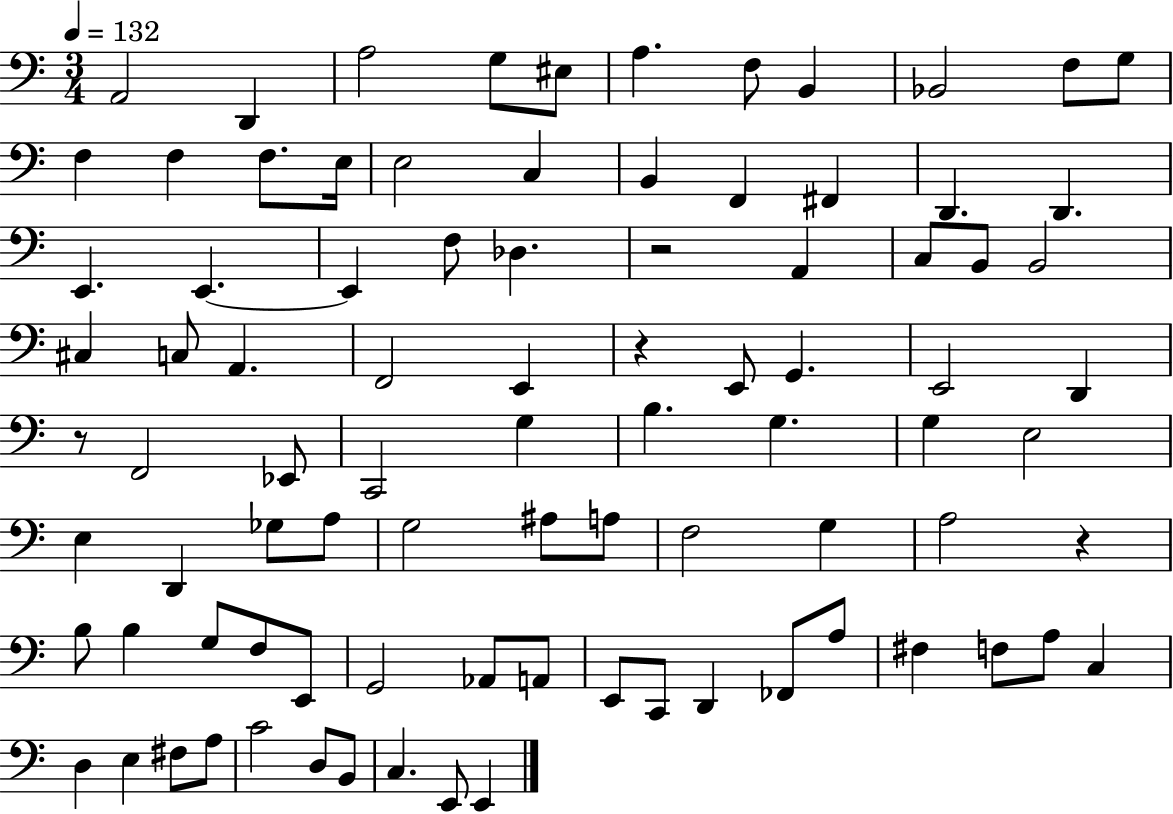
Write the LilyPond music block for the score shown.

{
  \clef bass
  \numericTimeSignature
  \time 3/4
  \key c \major
  \tempo 4 = 132
  a,2 d,4 | a2 g8 eis8 | a4. f8 b,4 | bes,2 f8 g8 | \break f4 f4 f8. e16 | e2 c4 | b,4 f,4 fis,4 | d,4. d,4. | \break e,4. e,4.~ | e,4 f8 des4. | r2 a,4 | c8 b,8 b,2 | \break cis4 c8 a,4. | f,2 e,4 | r4 e,8 g,4. | e,2 d,4 | \break r8 f,2 ees,8 | c,2 g4 | b4. g4. | g4 e2 | \break e4 d,4 ges8 a8 | g2 ais8 a8 | f2 g4 | a2 r4 | \break b8 b4 g8 f8 e,8 | g,2 aes,8 a,8 | e,8 c,8 d,4 fes,8 a8 | fis4 f8 a8 c4 | \break d4 e4 fis8 a8 | c'2 d8 b,8 | c4. e,8 e,4 | \bar "|."
}